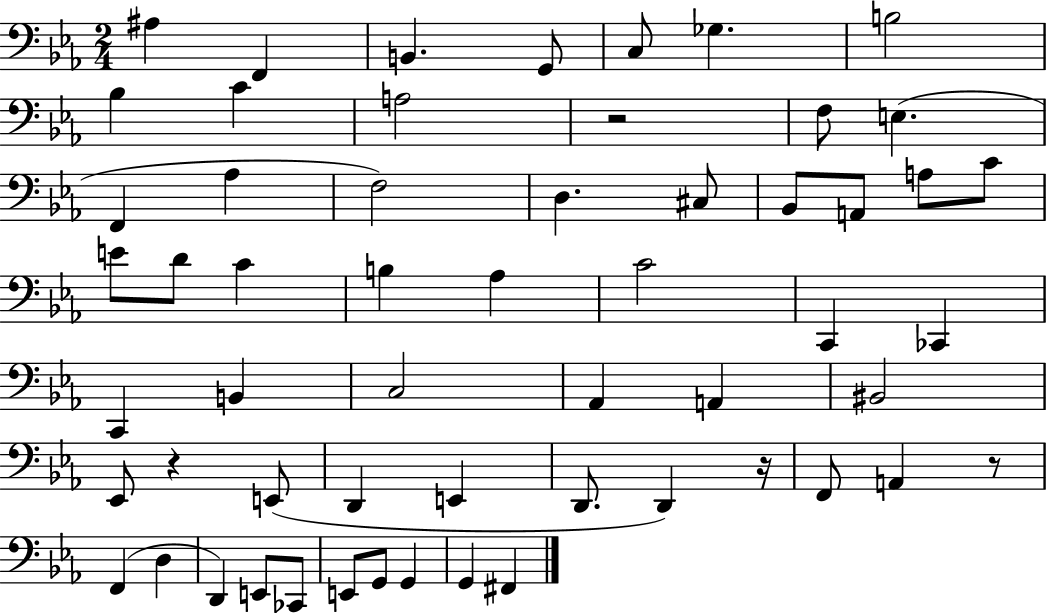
A#3/q F2/q B2/q. G2/e C3/e Gb3/q. B3/h Bb3/q C4/q A3/h R/h F3/e E3/q. F2/q Ab3/q F3/h D3/q. C#3/e Bb2/e A2/e A3/e C4/e E4/e D4/e C4/q B3/q Ab3/q C4/h C2/q Cb2/q C2/q B2/q C3/h Ab2/q A2/q B#2/h Eb2/e R/q E2/e D2/q E2/q D2/e. D2/q R/s F2/e A2/q R/e F2/q D3/q D2/q E2/e Cb2/e E2/e G2/e G2/q G2/q F#2/q